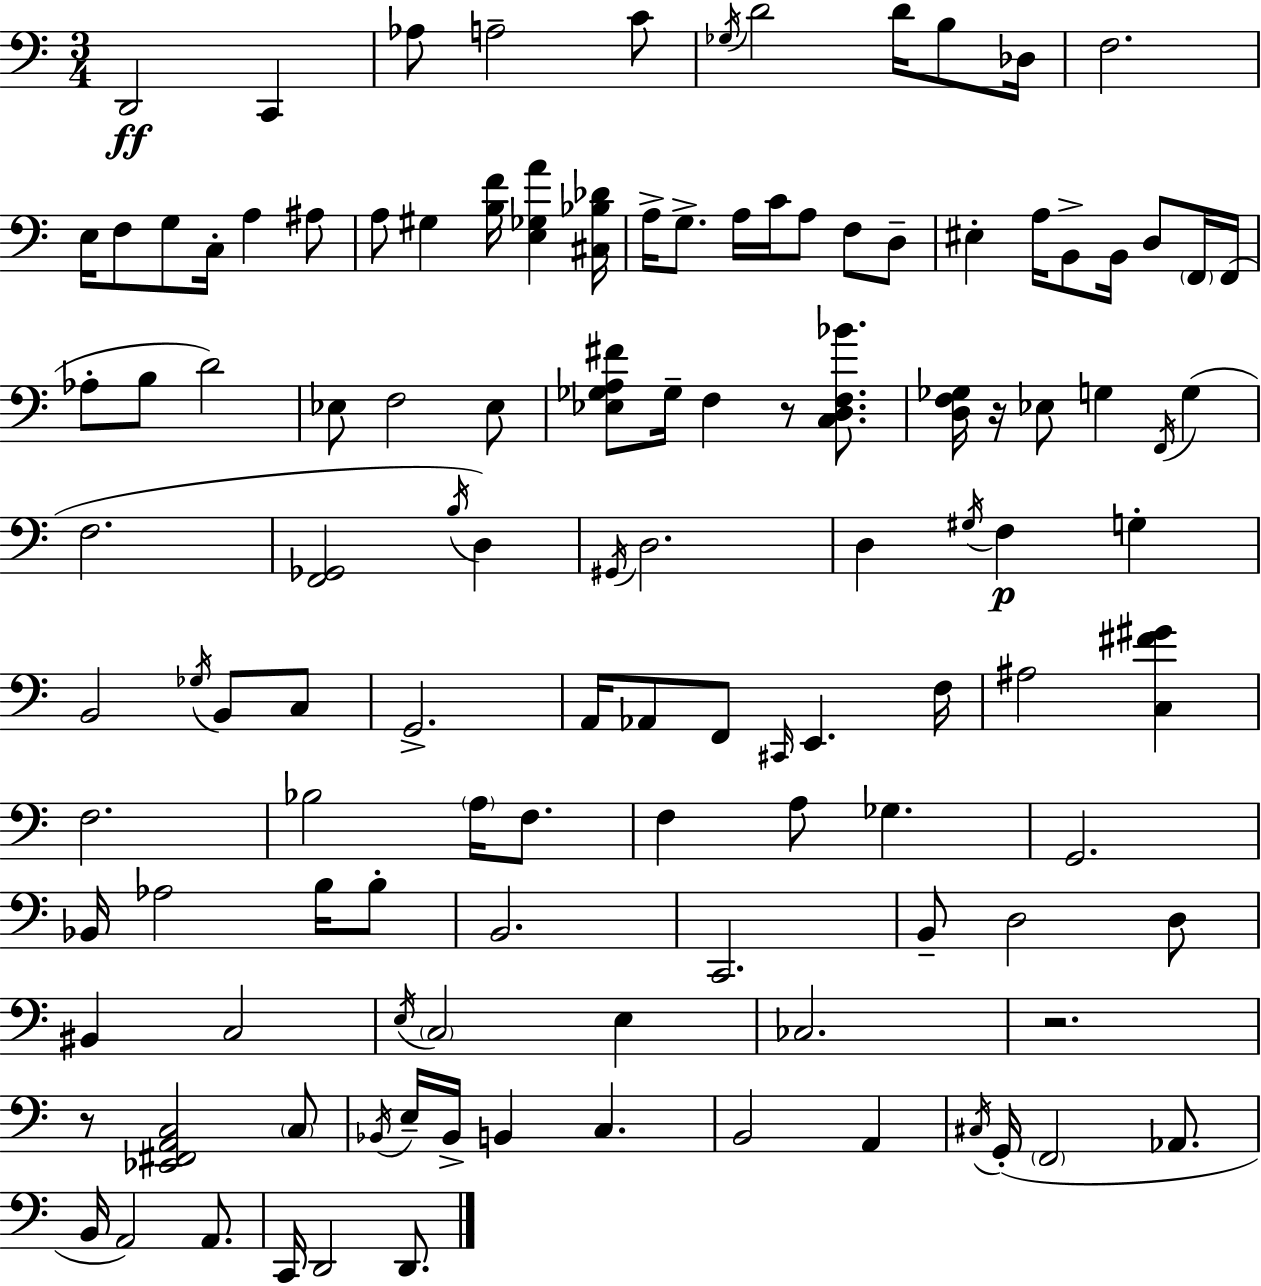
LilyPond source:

{
  \clef bass
  \numericTimeSignature
  \time 3/4
  \key a \minor
  d,2\ff c,4 | aes8 a2-- c'8 | \acciaccatura { ges16 } d'2 d'16 b8 des16 | f2. | \break e16 f8 g8 c16-. a4 ais8 | a8 gis4 <b f'>16 <e ges a'>4 <cis bes des'>16 | a16-> g8.-> a16 c'16 a8 f8 d8-- | eis4-. a16 b,8-> b,16 d8 \parenthesize f,16 f,16( | \break aes8-. b8 d'2) | ees8 f2 ees8 | <ees ges a fis'>8 ges16-- f4 r8 <c d f bes'>8. | <d f ges>16 r16 ees8 g4 \acciaccatura { f,16 } g4( | \break f2. | <f, ges,>2 \acciaccatura { b16 }) d4 | \acciaccatura { gis,16 } d2. | d4 \acciaccatura { gis16 }\p f4 g4-. | \break b,2 \acciaccatura { ges16 } b,8 c8 | g,2.-> | a,16 aes,8 f,8 \grace { cis,16 } e,4. f16 | ais2 <c fis' gis'>4 | \break f2. | bes2 \parenthesize a16 f8. | f4 a8 ges4. | g,2. | \break bes,16 aes2 b16 b8-. | b,2. | c,2. | b,8-- d2 d8 | \break bis,4 c2 | \acciaccatura { e16 } \parenthesize c2 e4 | ces2. | r2. | \break r8 <ees, fis, a, c>2 \parenthesize c8 | \acciaccatura { bes,16 } e16-- bes,16-> b,4 c4. | b,2 a,4 | \acciaccatura { cis16 }( g,16-. \parenthesize f,2 aes,8. | \break b,16 a,2) a,8. | c,16 d,2 d,8. | \bar "|."
}